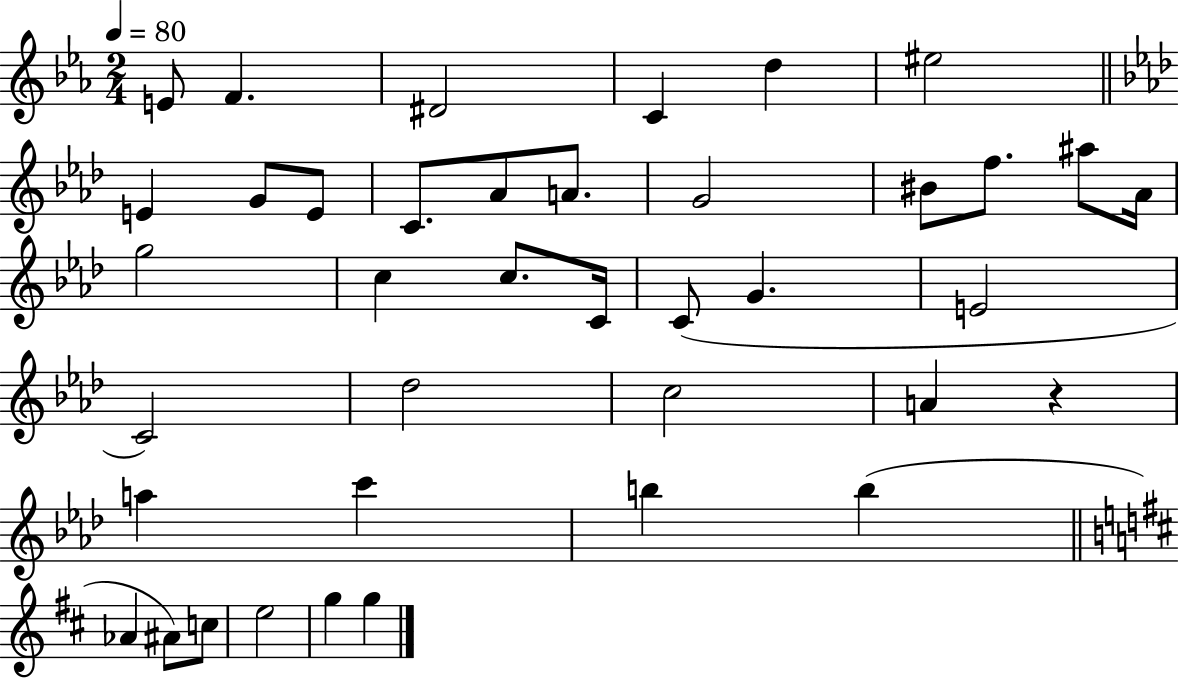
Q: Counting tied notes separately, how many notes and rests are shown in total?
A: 39